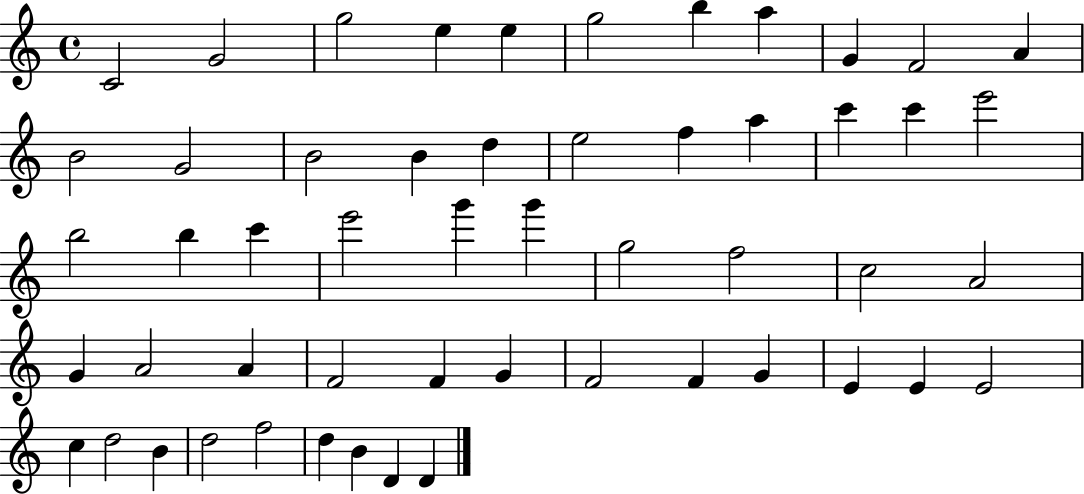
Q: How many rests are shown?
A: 0